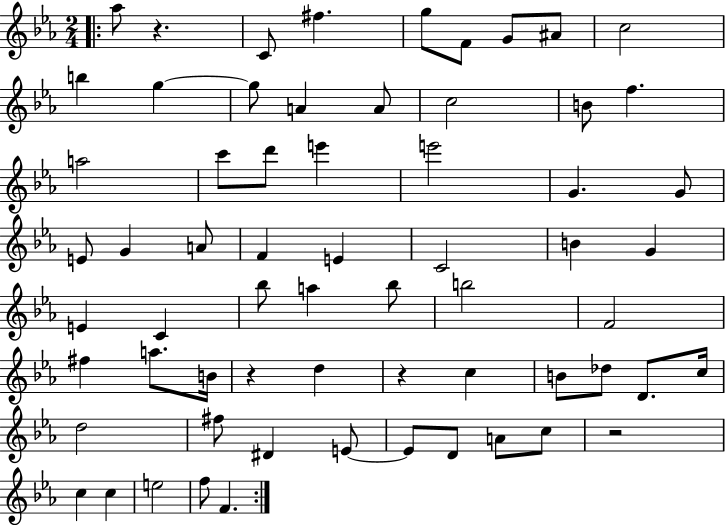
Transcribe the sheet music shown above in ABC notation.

X:1
T:
M:2/4
L:1/8
K:Eb
|: a z3 | C ^f3 | g F G ^A | c4 |
=b2 g2- | g =A2 =A | c4 | =B f3 |
=a4 | c' d' =e'2 | =e'4 | G3 G |
=E G2 =A | F2 =E2 | C4 | =B2 G2 |
=E2 C2 | b =a2 b | =b4 | F4 |
^f2 =a3/2 =B/2 | z2 d2 | z2 c2 | =B _d =D3/2 c/2 |
d4 | ^f ^D2 =E- | =E D =A c | z4 |
c2 c2 | =e4 | f F3 :|